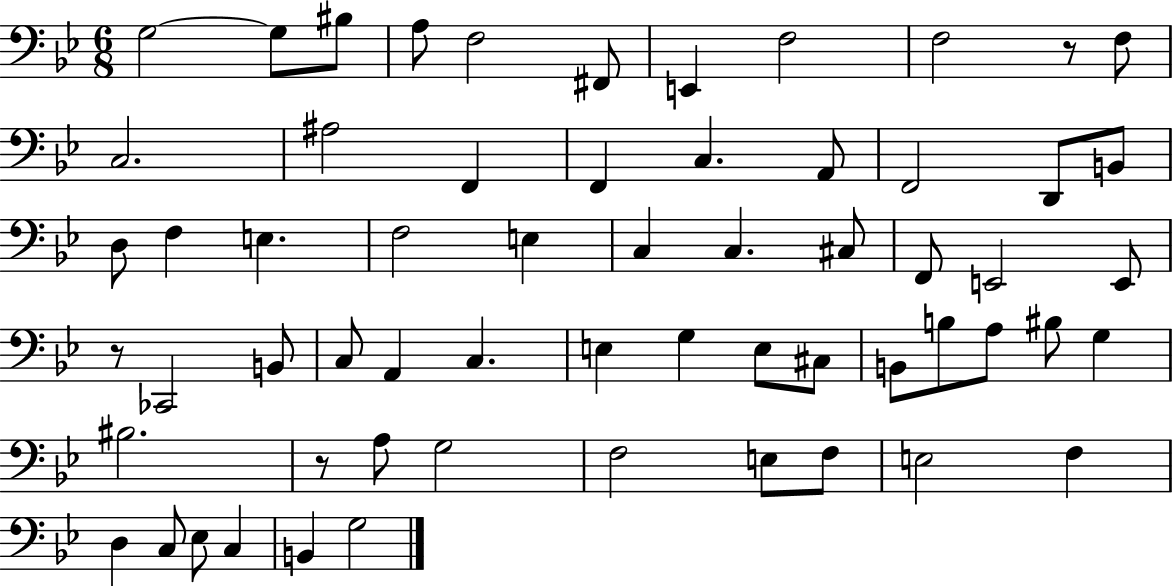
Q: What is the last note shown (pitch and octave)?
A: G3